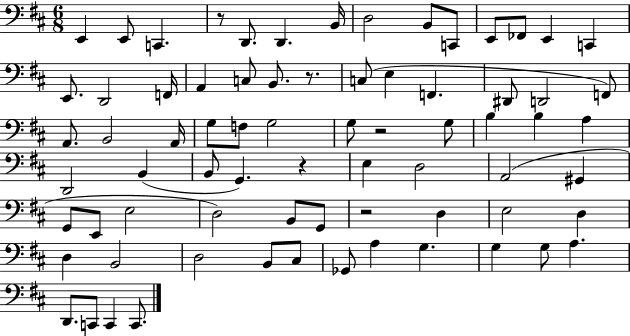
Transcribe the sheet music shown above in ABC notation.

X:1
T:
M:6/8
L:1/8
K:D clef=bass
E,,2 E,, =C,,3 | z D,,3/2 D,,3 B,,/2 | D,4 B,, =C,, | E,, _F,, E,,2 =C,,2 |
E,,3/2 D,,4 =F,,/2 | A,,2 =C, B,,3/2 z3/2 | (=C, E,2 =F,,3 | ^D,, =D,,4 =F,,) |
A,,3/2 B,,4 A,,/2 | G, =F, G,4 | G, z4 G, | B,2 B,2 A,2 |
D,,4 (B,,2 | B,, G,,3) z2 | E,2 D,4 | (A,,4 ^G,,2 |
G,, E,, E,4 | D,4) B,, G,, | z4 D,2 | E,4 D,2 |
D,2 B,,4 | D,4 B,, C, | _G,, A,2 =G,3 | G,2 G, A,3 |
D,,3/2 =C,, =C,,2 =C,,3/2 |]